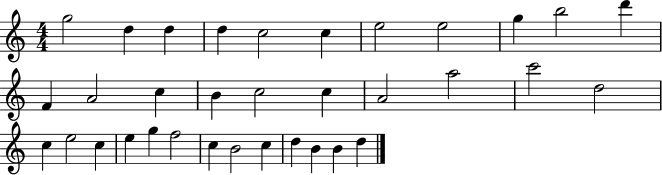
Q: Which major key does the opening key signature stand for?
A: C major